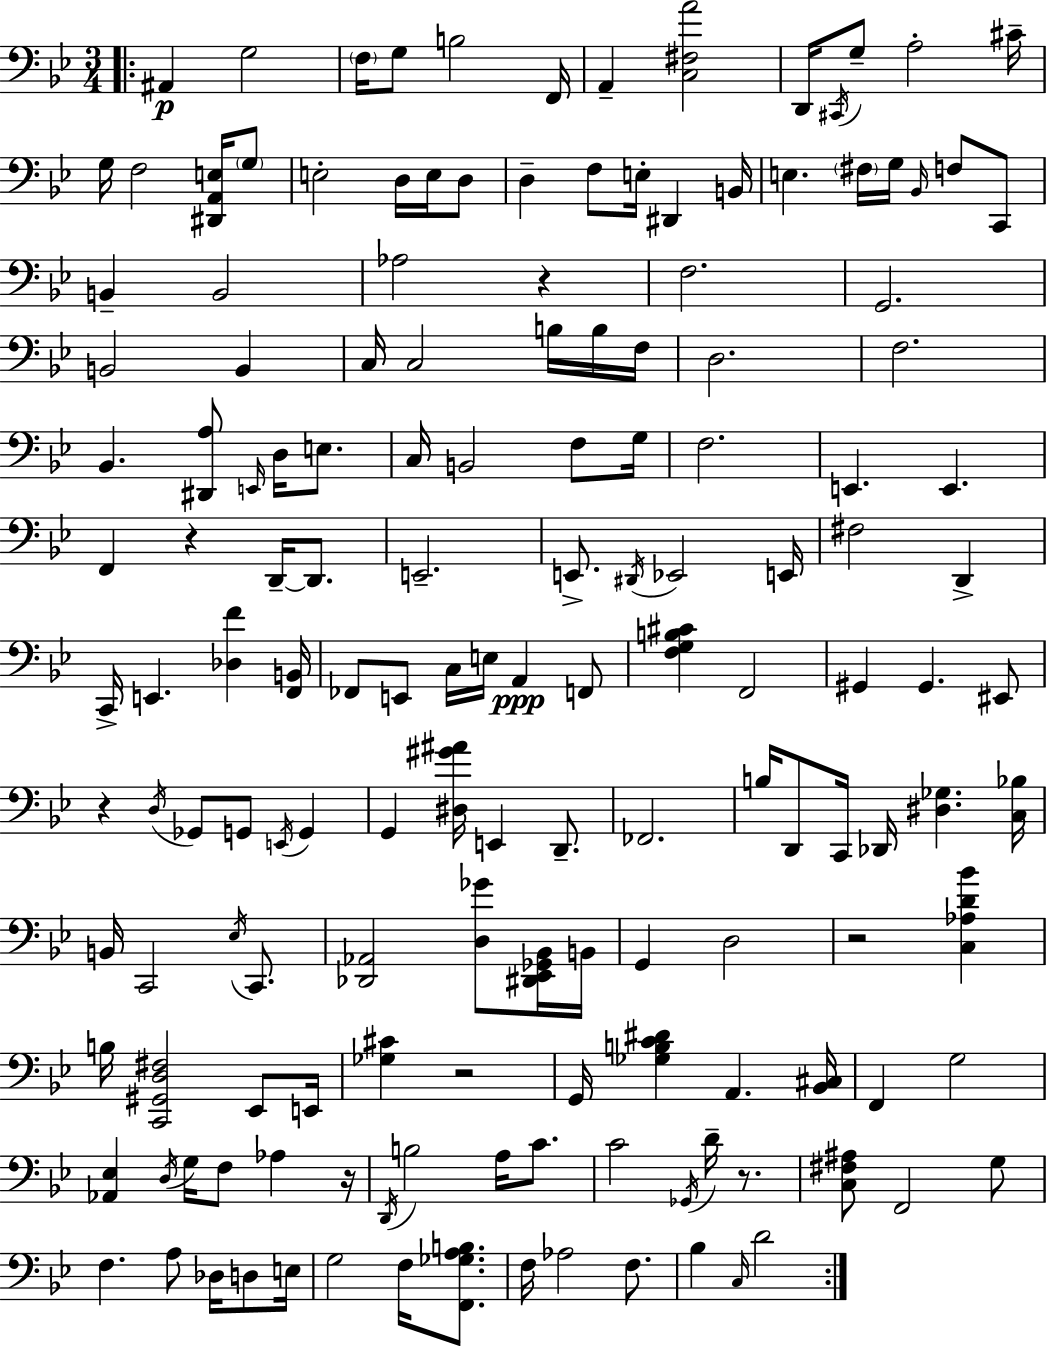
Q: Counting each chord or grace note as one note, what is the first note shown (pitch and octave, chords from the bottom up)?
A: A#2